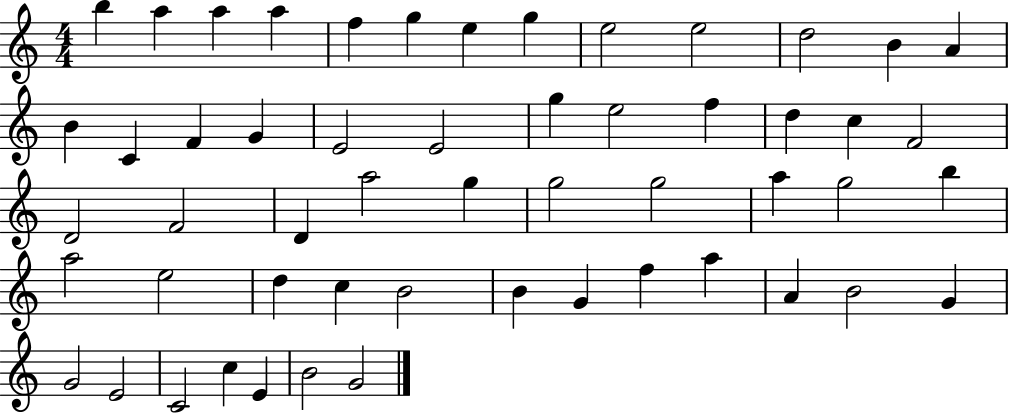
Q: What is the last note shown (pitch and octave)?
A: G4